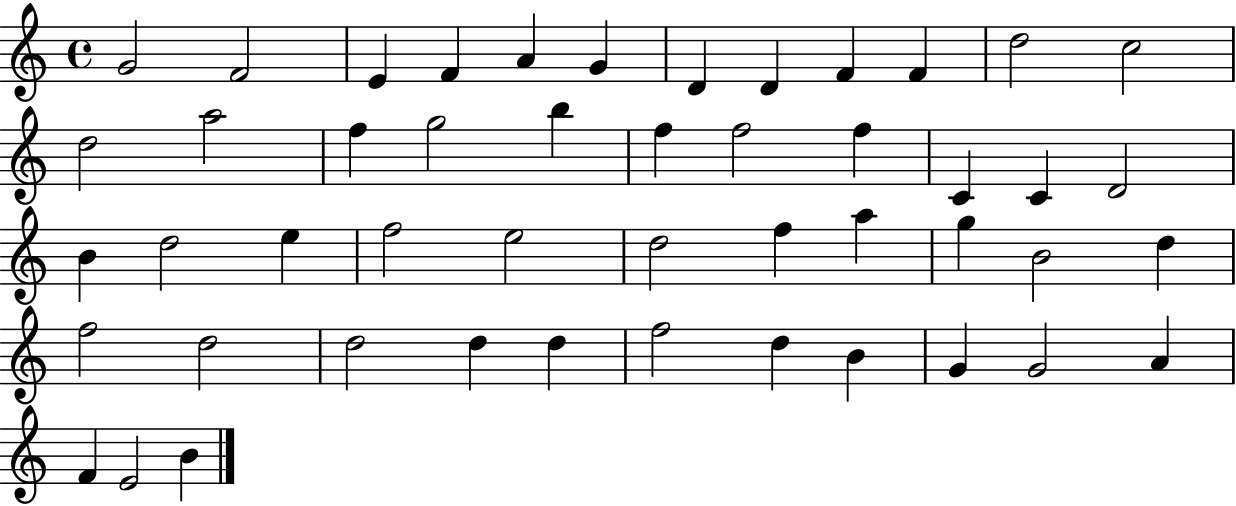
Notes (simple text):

G4/h F4/h E4/q F4/q A4/q G4/q D4/q D4/q F4/q F4/q D5/h C5/h D5/h A5/h F5/q G5/h B5/q F5/q F5/h F5/q C4/q C4/q D4/h B4/q D5/h E5/q F5/h E5/h D5/h F5/q A5/q G5/q B4/h D5/q F5/h D5/h D5/h D5/q D5/q F5/h D5/q B4/q G4/q G4/h A4/q F4/q E4/h B4/q